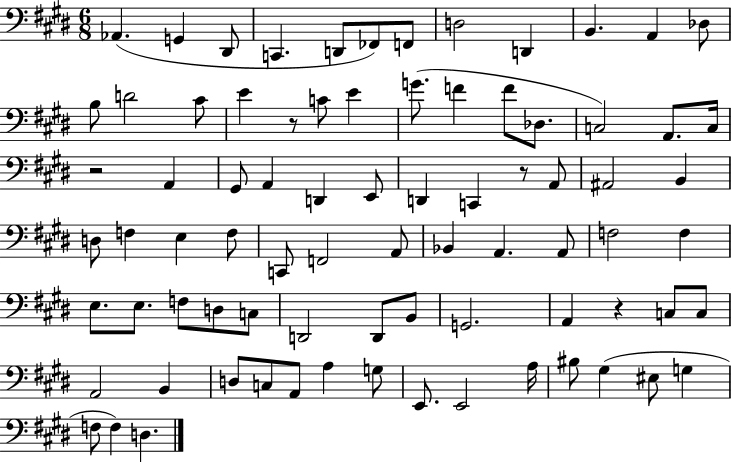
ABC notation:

X:1
T:
M:6/8
L:1/8
K:E clef=bass
(_A,,3 =G,,2 D,, | =C,,3 =D,, _F,,) =F,, | =D,4 =D,,2 | B,,3 A,,2 _D, |
B, =D4 C | E2 z =C E2 | (=G3/2 =F2 =F _D,3/2 | =C,4) A,,3/2 =C,/2 |
z4 A,,2 | G,, A,,2 =D,,2 E,, | =D,,2 =C,,2 z A,, | ^A,,4 B,,2 |
=D, =F,2 E,2 =F, | =C,, =F,,4 A,, | _B,,2 A,,3 A,, | =F,4 =F,2 |
E,3/2 E,3/2 =F, =D, =C, | =D,,4 =D,, B,, | =G,,6 | A,,2 z2 =C, =C, |
A,,4 B,,2 | =D, =C, A,, A,2 =G, | E,,3/2 E,,4 A,/2 | ^B, (G,2 ^E, =G,2 |
=F, =F,2) =D,3 |]